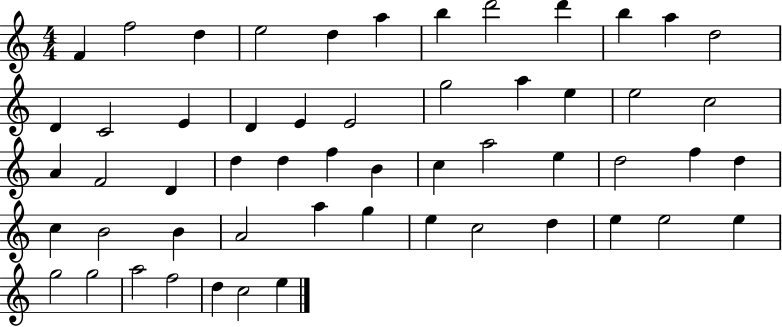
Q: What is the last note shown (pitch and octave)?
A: E5